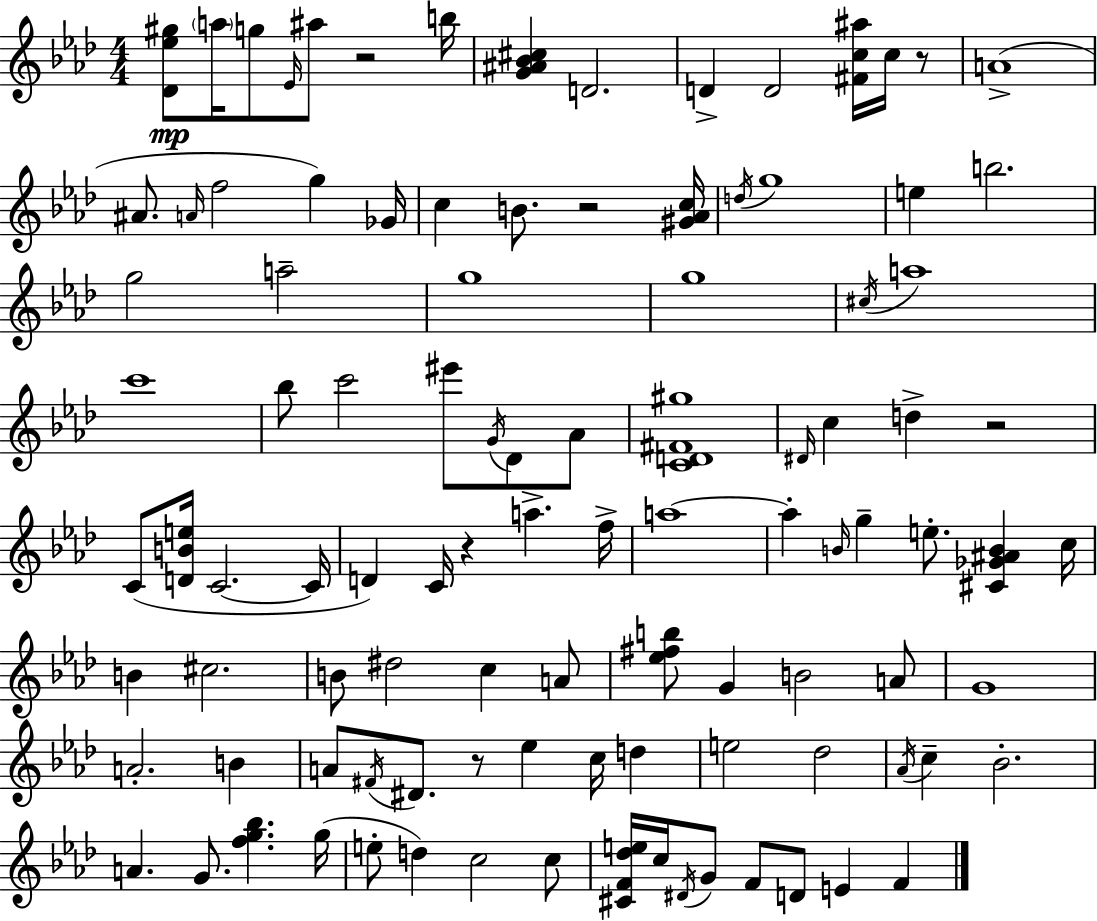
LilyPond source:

{
  \clef treble
  \numericTimeSignature
  \time 4/4
  \key f \minor
  <des' ees'' gis''>8\mp \parenthesize a''16 g''8 \grace { ees'16 } ais''8 r2 b''16 | <g' ais' bes' cis''>4 d'2. | d'4-> d'2 <fis' c'' ais''>16 c''16 r8 | a'1->( | \break ais'8. \grace { a'16 } f''2 g''4) ges'16 | c''4 b'8. r2 <gis' aes' c''>16 | \acciaccatura { d''16 } g''1 | e''4 b''2. | \break g''2 a''2-- | g''1 | g''1 | \acciaccatura { cis''16 } a''1 | \break c'''1 | bes''8 c'''2 eis'''8 \acciaccatura { g'16 } des'8 aes'8 | <c' d' fis' gis''>1 | \grace { dis'16 } c''4 d''4-> r2 | \break c'8( <d' b' e''>16 c'2.~ c'16 | d'4) c'16 r4 a''4.-> f''16-> | a''1~ | a''4-. \grace { b'16 } g''4-- e''8.-. <cis' ges' ais' b'>4 c''16 | \break b'4 cis''2. | b'8 dis''2 c''4 a'8 | <ees'' fis'' b''>8 g'4 b'2 a'8 | g'1 | \break a'2.-. b'4 | a'8 \acciaccatura { fis'16 } dis'8. r8 ees''4 c''16 d''4 | e''2 des''2 | \acciaccatura { aes'16 } c''4-- bes'2.-. | \break a'4. g'8. <f'' g'' bes''>4. g''16( | e''8-. d''4) c''2 c''8 | <cis' f' des'' e''>16 c''16 \acciaccatura { dis'16 } g'8 f'8 d'8 e'4 f'4 | \bar "|."
}